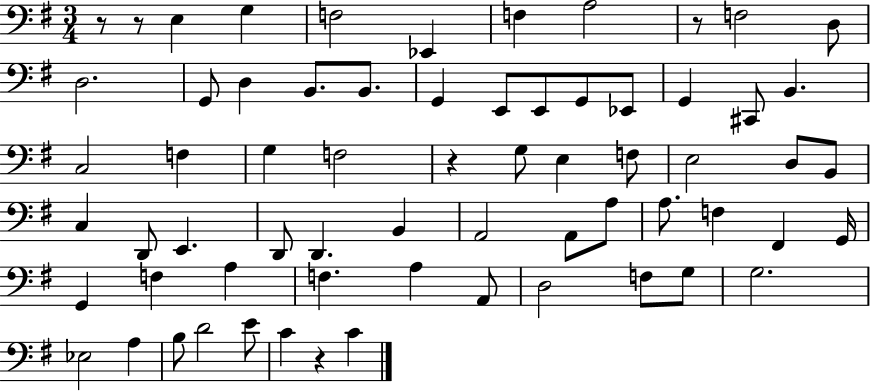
{
  \clef bass
  \numericTimeSignature
  \time 3/4
  \key g \major
  r8 r8 e4 g4 | f2 ees,4 | f4 a2 | r8 f2 d8 | \break d2. | g,8 d4 b,8. b,8. | g,4 e,8 e,8 g,8 ees,8 | g,4 cis,8 b,4. | \break c2 f4 | g4 f2 | r4 g8 e4 f8 | e2 d8 b,8 | \break c4 d,8 e,4. | d,8 d,4. b,4 | a,2 a,8 a8 | a8. f4 fis,4 g,16 | \break g,4 f4 a4 | f4. a4 a,8 | d2 f8 g8 | g2. | \break ees2 a4 | b8 d'2 e'8 | c'4 r4 c'4 | \bar "|."
}